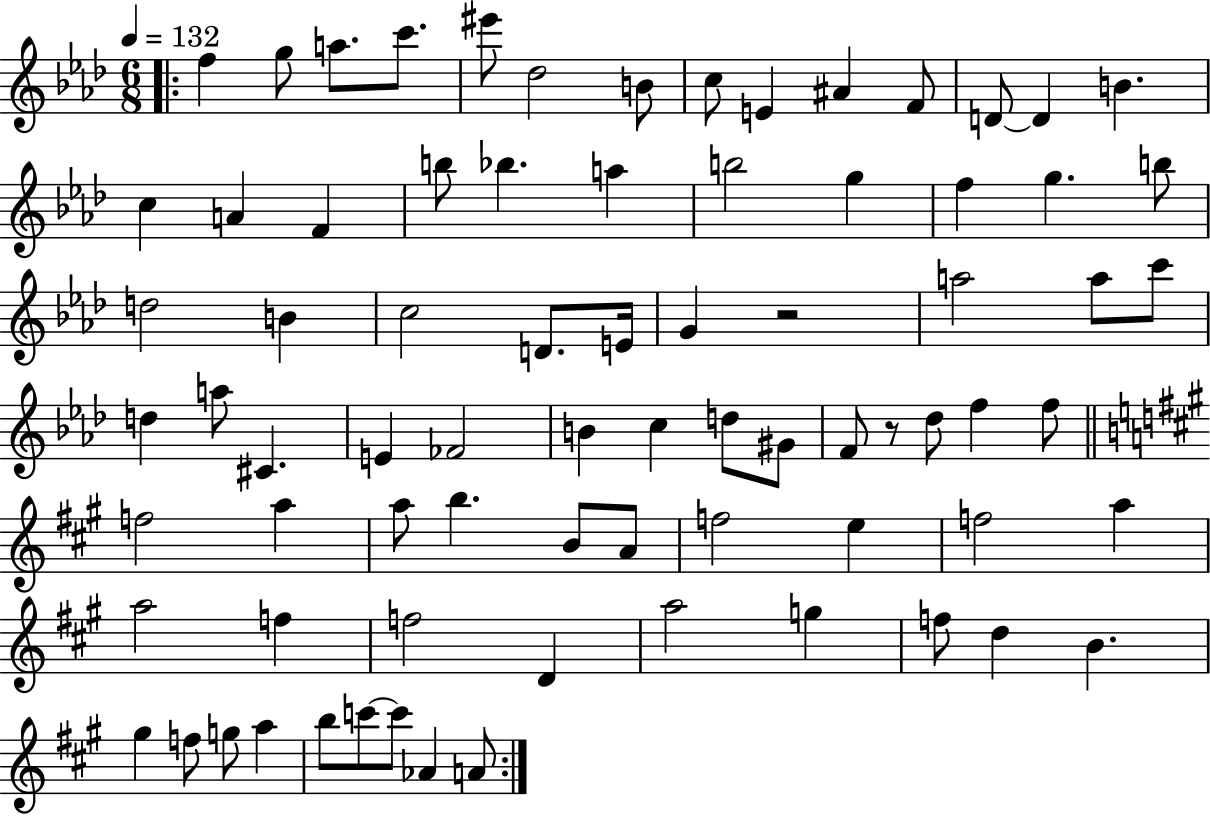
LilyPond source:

{
  \clef treble
  \numericTimeSignature
  \time 6/8
  \key aes \major
  \tempo 4 = 132
  \repeat volta 2 { \bar ".|:" f''4 g''8 a''8. c'''8. | eis'''8 des''2 b'8 | c''8 e'4 ais'4 f'8 | d'8~ d'4 b'4. | \break c''4 a'4 f'4 | b''8 bes''4. a''4 | b''2 g''4 | f''4 g''4. b''8 | \break d''2 b'4 | c''2 d'8. e'16 | g'4 r2 | a''2 a''8 c'''8 | \break d''4 a''8 cis'4. | e'4 fes'2 | b'4 c''4 d''8 gis'8 | f'8 r8 des''8 f''4 f''8 | \break \bar "||" \break \key a \major f''2 a''4 | a''8 b''4. b'8 a'8 | f''2 e''4 | f''2 a''4 | \break a''2 f''4 | f''2 d'4 | a''2 g''4 | f''8 d''4 b'4. | \break gis''4 f''8 g''8 a''4 | b''8 c'''8~ c'''8 aes'4 a'8 | }
}